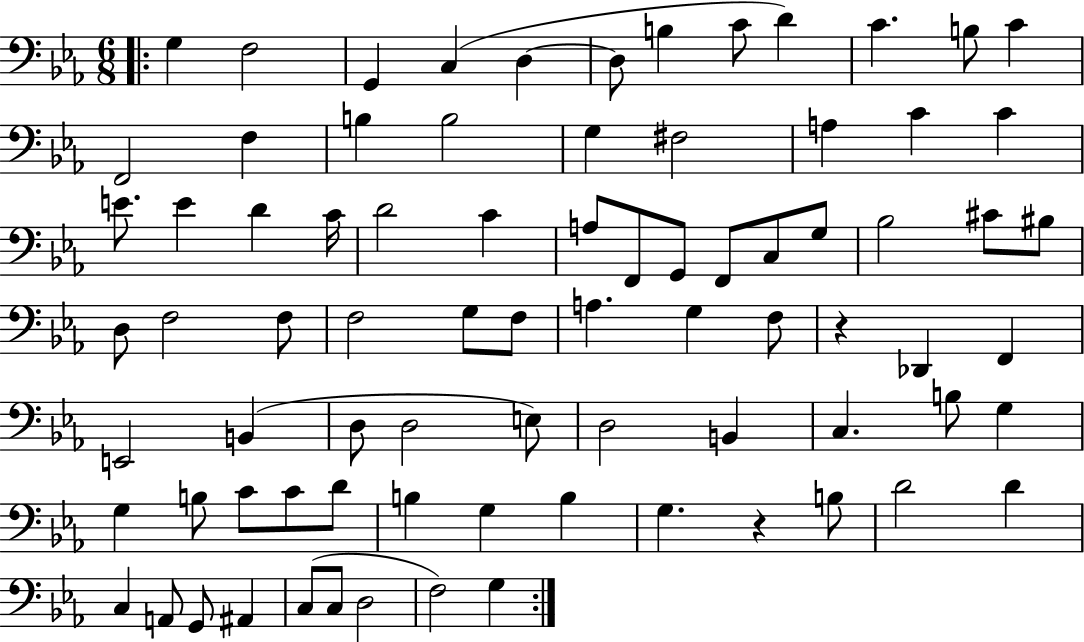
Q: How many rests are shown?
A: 2